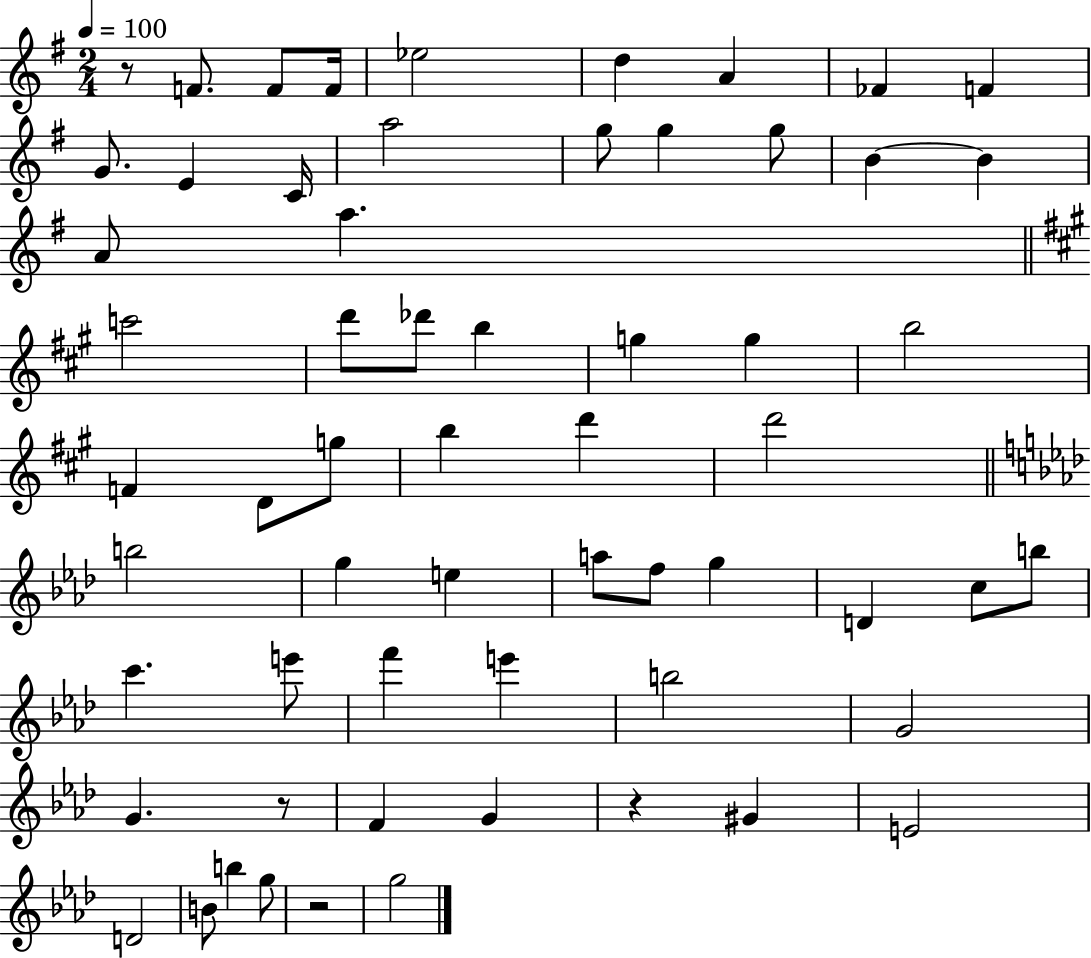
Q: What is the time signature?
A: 2/4